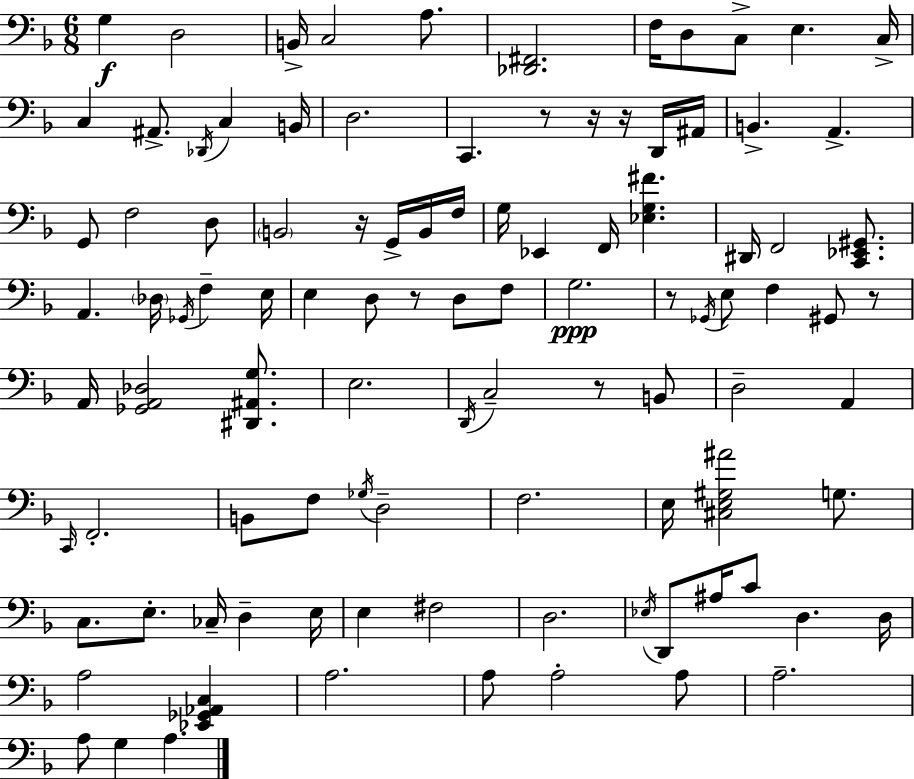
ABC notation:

X:1
T:
M:6/8
L:1/8
K:F clef=bass
!f!G,2 D,4 | !accent!=B,,/2 C,4 A,3/2 | [_D,,^F,,]6 | F,/2 D, !accent!C, E,3 !accent!C,/2 |
C,2 !accent!^A,,3/2 {/_D,,/2} C,2 =B,,/2 | D,6 | C,,3 z z/2 z/2 D,,/2 ^A,,/2 | !accent!=B,,3 !accent!A,,3 |
G,, F,4 D, | =B,,4 z/2 !accent!G,,/2 =B,,/2 F,/2 | G,/2 _E,,2 F,,/2 [_E,G,^F]3 | ^D,,/2 F,,4 [C,,_E,,^G,,]3/2 |
A,,3 _D,/2 {/_G,,/2} !tenuto!F,2 E,/2 | E,2 D, z D, F, | !ppp!G,6 | z {/_G,,/2} E, F,2 ^G,, z |
A,,/2 [_G,,A,,_D,]4 [^D,,^A,,=G,]3/2 | E,6 | {/D,,/2} !tenuto!C,4 z =B,, | !tenuto!D,4 A,,2 |
{C,,/2} .F,,6 | =B,, F, {/_G,/2} !tenuto!D,4 | F,6 | E,/2 [^C,E,^G,^A]4 =G,3/2 |
C,3/2 .E,3/2 !tenuto!_C,/2 !tenuto!D,2 E,/2 | E,2 ^F,4 | D,6 | {/_E,/2} D,, ^A,/2 C D,3 D,/2 |
A,4 [_E,,_G,,_A,,C,]2 | A,6 | A, .A,4 A, | !tenuto!A,6 |
A, G,2 A,3 |]